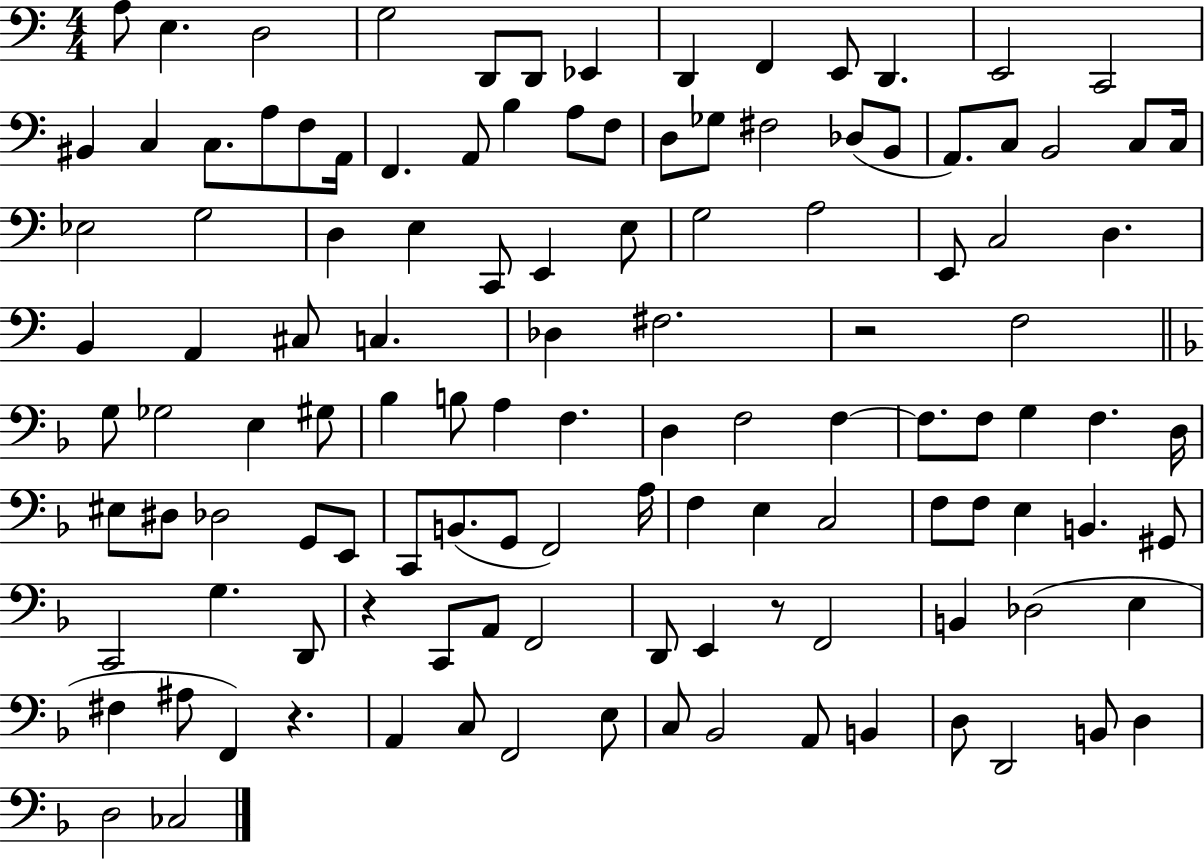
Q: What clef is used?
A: bass